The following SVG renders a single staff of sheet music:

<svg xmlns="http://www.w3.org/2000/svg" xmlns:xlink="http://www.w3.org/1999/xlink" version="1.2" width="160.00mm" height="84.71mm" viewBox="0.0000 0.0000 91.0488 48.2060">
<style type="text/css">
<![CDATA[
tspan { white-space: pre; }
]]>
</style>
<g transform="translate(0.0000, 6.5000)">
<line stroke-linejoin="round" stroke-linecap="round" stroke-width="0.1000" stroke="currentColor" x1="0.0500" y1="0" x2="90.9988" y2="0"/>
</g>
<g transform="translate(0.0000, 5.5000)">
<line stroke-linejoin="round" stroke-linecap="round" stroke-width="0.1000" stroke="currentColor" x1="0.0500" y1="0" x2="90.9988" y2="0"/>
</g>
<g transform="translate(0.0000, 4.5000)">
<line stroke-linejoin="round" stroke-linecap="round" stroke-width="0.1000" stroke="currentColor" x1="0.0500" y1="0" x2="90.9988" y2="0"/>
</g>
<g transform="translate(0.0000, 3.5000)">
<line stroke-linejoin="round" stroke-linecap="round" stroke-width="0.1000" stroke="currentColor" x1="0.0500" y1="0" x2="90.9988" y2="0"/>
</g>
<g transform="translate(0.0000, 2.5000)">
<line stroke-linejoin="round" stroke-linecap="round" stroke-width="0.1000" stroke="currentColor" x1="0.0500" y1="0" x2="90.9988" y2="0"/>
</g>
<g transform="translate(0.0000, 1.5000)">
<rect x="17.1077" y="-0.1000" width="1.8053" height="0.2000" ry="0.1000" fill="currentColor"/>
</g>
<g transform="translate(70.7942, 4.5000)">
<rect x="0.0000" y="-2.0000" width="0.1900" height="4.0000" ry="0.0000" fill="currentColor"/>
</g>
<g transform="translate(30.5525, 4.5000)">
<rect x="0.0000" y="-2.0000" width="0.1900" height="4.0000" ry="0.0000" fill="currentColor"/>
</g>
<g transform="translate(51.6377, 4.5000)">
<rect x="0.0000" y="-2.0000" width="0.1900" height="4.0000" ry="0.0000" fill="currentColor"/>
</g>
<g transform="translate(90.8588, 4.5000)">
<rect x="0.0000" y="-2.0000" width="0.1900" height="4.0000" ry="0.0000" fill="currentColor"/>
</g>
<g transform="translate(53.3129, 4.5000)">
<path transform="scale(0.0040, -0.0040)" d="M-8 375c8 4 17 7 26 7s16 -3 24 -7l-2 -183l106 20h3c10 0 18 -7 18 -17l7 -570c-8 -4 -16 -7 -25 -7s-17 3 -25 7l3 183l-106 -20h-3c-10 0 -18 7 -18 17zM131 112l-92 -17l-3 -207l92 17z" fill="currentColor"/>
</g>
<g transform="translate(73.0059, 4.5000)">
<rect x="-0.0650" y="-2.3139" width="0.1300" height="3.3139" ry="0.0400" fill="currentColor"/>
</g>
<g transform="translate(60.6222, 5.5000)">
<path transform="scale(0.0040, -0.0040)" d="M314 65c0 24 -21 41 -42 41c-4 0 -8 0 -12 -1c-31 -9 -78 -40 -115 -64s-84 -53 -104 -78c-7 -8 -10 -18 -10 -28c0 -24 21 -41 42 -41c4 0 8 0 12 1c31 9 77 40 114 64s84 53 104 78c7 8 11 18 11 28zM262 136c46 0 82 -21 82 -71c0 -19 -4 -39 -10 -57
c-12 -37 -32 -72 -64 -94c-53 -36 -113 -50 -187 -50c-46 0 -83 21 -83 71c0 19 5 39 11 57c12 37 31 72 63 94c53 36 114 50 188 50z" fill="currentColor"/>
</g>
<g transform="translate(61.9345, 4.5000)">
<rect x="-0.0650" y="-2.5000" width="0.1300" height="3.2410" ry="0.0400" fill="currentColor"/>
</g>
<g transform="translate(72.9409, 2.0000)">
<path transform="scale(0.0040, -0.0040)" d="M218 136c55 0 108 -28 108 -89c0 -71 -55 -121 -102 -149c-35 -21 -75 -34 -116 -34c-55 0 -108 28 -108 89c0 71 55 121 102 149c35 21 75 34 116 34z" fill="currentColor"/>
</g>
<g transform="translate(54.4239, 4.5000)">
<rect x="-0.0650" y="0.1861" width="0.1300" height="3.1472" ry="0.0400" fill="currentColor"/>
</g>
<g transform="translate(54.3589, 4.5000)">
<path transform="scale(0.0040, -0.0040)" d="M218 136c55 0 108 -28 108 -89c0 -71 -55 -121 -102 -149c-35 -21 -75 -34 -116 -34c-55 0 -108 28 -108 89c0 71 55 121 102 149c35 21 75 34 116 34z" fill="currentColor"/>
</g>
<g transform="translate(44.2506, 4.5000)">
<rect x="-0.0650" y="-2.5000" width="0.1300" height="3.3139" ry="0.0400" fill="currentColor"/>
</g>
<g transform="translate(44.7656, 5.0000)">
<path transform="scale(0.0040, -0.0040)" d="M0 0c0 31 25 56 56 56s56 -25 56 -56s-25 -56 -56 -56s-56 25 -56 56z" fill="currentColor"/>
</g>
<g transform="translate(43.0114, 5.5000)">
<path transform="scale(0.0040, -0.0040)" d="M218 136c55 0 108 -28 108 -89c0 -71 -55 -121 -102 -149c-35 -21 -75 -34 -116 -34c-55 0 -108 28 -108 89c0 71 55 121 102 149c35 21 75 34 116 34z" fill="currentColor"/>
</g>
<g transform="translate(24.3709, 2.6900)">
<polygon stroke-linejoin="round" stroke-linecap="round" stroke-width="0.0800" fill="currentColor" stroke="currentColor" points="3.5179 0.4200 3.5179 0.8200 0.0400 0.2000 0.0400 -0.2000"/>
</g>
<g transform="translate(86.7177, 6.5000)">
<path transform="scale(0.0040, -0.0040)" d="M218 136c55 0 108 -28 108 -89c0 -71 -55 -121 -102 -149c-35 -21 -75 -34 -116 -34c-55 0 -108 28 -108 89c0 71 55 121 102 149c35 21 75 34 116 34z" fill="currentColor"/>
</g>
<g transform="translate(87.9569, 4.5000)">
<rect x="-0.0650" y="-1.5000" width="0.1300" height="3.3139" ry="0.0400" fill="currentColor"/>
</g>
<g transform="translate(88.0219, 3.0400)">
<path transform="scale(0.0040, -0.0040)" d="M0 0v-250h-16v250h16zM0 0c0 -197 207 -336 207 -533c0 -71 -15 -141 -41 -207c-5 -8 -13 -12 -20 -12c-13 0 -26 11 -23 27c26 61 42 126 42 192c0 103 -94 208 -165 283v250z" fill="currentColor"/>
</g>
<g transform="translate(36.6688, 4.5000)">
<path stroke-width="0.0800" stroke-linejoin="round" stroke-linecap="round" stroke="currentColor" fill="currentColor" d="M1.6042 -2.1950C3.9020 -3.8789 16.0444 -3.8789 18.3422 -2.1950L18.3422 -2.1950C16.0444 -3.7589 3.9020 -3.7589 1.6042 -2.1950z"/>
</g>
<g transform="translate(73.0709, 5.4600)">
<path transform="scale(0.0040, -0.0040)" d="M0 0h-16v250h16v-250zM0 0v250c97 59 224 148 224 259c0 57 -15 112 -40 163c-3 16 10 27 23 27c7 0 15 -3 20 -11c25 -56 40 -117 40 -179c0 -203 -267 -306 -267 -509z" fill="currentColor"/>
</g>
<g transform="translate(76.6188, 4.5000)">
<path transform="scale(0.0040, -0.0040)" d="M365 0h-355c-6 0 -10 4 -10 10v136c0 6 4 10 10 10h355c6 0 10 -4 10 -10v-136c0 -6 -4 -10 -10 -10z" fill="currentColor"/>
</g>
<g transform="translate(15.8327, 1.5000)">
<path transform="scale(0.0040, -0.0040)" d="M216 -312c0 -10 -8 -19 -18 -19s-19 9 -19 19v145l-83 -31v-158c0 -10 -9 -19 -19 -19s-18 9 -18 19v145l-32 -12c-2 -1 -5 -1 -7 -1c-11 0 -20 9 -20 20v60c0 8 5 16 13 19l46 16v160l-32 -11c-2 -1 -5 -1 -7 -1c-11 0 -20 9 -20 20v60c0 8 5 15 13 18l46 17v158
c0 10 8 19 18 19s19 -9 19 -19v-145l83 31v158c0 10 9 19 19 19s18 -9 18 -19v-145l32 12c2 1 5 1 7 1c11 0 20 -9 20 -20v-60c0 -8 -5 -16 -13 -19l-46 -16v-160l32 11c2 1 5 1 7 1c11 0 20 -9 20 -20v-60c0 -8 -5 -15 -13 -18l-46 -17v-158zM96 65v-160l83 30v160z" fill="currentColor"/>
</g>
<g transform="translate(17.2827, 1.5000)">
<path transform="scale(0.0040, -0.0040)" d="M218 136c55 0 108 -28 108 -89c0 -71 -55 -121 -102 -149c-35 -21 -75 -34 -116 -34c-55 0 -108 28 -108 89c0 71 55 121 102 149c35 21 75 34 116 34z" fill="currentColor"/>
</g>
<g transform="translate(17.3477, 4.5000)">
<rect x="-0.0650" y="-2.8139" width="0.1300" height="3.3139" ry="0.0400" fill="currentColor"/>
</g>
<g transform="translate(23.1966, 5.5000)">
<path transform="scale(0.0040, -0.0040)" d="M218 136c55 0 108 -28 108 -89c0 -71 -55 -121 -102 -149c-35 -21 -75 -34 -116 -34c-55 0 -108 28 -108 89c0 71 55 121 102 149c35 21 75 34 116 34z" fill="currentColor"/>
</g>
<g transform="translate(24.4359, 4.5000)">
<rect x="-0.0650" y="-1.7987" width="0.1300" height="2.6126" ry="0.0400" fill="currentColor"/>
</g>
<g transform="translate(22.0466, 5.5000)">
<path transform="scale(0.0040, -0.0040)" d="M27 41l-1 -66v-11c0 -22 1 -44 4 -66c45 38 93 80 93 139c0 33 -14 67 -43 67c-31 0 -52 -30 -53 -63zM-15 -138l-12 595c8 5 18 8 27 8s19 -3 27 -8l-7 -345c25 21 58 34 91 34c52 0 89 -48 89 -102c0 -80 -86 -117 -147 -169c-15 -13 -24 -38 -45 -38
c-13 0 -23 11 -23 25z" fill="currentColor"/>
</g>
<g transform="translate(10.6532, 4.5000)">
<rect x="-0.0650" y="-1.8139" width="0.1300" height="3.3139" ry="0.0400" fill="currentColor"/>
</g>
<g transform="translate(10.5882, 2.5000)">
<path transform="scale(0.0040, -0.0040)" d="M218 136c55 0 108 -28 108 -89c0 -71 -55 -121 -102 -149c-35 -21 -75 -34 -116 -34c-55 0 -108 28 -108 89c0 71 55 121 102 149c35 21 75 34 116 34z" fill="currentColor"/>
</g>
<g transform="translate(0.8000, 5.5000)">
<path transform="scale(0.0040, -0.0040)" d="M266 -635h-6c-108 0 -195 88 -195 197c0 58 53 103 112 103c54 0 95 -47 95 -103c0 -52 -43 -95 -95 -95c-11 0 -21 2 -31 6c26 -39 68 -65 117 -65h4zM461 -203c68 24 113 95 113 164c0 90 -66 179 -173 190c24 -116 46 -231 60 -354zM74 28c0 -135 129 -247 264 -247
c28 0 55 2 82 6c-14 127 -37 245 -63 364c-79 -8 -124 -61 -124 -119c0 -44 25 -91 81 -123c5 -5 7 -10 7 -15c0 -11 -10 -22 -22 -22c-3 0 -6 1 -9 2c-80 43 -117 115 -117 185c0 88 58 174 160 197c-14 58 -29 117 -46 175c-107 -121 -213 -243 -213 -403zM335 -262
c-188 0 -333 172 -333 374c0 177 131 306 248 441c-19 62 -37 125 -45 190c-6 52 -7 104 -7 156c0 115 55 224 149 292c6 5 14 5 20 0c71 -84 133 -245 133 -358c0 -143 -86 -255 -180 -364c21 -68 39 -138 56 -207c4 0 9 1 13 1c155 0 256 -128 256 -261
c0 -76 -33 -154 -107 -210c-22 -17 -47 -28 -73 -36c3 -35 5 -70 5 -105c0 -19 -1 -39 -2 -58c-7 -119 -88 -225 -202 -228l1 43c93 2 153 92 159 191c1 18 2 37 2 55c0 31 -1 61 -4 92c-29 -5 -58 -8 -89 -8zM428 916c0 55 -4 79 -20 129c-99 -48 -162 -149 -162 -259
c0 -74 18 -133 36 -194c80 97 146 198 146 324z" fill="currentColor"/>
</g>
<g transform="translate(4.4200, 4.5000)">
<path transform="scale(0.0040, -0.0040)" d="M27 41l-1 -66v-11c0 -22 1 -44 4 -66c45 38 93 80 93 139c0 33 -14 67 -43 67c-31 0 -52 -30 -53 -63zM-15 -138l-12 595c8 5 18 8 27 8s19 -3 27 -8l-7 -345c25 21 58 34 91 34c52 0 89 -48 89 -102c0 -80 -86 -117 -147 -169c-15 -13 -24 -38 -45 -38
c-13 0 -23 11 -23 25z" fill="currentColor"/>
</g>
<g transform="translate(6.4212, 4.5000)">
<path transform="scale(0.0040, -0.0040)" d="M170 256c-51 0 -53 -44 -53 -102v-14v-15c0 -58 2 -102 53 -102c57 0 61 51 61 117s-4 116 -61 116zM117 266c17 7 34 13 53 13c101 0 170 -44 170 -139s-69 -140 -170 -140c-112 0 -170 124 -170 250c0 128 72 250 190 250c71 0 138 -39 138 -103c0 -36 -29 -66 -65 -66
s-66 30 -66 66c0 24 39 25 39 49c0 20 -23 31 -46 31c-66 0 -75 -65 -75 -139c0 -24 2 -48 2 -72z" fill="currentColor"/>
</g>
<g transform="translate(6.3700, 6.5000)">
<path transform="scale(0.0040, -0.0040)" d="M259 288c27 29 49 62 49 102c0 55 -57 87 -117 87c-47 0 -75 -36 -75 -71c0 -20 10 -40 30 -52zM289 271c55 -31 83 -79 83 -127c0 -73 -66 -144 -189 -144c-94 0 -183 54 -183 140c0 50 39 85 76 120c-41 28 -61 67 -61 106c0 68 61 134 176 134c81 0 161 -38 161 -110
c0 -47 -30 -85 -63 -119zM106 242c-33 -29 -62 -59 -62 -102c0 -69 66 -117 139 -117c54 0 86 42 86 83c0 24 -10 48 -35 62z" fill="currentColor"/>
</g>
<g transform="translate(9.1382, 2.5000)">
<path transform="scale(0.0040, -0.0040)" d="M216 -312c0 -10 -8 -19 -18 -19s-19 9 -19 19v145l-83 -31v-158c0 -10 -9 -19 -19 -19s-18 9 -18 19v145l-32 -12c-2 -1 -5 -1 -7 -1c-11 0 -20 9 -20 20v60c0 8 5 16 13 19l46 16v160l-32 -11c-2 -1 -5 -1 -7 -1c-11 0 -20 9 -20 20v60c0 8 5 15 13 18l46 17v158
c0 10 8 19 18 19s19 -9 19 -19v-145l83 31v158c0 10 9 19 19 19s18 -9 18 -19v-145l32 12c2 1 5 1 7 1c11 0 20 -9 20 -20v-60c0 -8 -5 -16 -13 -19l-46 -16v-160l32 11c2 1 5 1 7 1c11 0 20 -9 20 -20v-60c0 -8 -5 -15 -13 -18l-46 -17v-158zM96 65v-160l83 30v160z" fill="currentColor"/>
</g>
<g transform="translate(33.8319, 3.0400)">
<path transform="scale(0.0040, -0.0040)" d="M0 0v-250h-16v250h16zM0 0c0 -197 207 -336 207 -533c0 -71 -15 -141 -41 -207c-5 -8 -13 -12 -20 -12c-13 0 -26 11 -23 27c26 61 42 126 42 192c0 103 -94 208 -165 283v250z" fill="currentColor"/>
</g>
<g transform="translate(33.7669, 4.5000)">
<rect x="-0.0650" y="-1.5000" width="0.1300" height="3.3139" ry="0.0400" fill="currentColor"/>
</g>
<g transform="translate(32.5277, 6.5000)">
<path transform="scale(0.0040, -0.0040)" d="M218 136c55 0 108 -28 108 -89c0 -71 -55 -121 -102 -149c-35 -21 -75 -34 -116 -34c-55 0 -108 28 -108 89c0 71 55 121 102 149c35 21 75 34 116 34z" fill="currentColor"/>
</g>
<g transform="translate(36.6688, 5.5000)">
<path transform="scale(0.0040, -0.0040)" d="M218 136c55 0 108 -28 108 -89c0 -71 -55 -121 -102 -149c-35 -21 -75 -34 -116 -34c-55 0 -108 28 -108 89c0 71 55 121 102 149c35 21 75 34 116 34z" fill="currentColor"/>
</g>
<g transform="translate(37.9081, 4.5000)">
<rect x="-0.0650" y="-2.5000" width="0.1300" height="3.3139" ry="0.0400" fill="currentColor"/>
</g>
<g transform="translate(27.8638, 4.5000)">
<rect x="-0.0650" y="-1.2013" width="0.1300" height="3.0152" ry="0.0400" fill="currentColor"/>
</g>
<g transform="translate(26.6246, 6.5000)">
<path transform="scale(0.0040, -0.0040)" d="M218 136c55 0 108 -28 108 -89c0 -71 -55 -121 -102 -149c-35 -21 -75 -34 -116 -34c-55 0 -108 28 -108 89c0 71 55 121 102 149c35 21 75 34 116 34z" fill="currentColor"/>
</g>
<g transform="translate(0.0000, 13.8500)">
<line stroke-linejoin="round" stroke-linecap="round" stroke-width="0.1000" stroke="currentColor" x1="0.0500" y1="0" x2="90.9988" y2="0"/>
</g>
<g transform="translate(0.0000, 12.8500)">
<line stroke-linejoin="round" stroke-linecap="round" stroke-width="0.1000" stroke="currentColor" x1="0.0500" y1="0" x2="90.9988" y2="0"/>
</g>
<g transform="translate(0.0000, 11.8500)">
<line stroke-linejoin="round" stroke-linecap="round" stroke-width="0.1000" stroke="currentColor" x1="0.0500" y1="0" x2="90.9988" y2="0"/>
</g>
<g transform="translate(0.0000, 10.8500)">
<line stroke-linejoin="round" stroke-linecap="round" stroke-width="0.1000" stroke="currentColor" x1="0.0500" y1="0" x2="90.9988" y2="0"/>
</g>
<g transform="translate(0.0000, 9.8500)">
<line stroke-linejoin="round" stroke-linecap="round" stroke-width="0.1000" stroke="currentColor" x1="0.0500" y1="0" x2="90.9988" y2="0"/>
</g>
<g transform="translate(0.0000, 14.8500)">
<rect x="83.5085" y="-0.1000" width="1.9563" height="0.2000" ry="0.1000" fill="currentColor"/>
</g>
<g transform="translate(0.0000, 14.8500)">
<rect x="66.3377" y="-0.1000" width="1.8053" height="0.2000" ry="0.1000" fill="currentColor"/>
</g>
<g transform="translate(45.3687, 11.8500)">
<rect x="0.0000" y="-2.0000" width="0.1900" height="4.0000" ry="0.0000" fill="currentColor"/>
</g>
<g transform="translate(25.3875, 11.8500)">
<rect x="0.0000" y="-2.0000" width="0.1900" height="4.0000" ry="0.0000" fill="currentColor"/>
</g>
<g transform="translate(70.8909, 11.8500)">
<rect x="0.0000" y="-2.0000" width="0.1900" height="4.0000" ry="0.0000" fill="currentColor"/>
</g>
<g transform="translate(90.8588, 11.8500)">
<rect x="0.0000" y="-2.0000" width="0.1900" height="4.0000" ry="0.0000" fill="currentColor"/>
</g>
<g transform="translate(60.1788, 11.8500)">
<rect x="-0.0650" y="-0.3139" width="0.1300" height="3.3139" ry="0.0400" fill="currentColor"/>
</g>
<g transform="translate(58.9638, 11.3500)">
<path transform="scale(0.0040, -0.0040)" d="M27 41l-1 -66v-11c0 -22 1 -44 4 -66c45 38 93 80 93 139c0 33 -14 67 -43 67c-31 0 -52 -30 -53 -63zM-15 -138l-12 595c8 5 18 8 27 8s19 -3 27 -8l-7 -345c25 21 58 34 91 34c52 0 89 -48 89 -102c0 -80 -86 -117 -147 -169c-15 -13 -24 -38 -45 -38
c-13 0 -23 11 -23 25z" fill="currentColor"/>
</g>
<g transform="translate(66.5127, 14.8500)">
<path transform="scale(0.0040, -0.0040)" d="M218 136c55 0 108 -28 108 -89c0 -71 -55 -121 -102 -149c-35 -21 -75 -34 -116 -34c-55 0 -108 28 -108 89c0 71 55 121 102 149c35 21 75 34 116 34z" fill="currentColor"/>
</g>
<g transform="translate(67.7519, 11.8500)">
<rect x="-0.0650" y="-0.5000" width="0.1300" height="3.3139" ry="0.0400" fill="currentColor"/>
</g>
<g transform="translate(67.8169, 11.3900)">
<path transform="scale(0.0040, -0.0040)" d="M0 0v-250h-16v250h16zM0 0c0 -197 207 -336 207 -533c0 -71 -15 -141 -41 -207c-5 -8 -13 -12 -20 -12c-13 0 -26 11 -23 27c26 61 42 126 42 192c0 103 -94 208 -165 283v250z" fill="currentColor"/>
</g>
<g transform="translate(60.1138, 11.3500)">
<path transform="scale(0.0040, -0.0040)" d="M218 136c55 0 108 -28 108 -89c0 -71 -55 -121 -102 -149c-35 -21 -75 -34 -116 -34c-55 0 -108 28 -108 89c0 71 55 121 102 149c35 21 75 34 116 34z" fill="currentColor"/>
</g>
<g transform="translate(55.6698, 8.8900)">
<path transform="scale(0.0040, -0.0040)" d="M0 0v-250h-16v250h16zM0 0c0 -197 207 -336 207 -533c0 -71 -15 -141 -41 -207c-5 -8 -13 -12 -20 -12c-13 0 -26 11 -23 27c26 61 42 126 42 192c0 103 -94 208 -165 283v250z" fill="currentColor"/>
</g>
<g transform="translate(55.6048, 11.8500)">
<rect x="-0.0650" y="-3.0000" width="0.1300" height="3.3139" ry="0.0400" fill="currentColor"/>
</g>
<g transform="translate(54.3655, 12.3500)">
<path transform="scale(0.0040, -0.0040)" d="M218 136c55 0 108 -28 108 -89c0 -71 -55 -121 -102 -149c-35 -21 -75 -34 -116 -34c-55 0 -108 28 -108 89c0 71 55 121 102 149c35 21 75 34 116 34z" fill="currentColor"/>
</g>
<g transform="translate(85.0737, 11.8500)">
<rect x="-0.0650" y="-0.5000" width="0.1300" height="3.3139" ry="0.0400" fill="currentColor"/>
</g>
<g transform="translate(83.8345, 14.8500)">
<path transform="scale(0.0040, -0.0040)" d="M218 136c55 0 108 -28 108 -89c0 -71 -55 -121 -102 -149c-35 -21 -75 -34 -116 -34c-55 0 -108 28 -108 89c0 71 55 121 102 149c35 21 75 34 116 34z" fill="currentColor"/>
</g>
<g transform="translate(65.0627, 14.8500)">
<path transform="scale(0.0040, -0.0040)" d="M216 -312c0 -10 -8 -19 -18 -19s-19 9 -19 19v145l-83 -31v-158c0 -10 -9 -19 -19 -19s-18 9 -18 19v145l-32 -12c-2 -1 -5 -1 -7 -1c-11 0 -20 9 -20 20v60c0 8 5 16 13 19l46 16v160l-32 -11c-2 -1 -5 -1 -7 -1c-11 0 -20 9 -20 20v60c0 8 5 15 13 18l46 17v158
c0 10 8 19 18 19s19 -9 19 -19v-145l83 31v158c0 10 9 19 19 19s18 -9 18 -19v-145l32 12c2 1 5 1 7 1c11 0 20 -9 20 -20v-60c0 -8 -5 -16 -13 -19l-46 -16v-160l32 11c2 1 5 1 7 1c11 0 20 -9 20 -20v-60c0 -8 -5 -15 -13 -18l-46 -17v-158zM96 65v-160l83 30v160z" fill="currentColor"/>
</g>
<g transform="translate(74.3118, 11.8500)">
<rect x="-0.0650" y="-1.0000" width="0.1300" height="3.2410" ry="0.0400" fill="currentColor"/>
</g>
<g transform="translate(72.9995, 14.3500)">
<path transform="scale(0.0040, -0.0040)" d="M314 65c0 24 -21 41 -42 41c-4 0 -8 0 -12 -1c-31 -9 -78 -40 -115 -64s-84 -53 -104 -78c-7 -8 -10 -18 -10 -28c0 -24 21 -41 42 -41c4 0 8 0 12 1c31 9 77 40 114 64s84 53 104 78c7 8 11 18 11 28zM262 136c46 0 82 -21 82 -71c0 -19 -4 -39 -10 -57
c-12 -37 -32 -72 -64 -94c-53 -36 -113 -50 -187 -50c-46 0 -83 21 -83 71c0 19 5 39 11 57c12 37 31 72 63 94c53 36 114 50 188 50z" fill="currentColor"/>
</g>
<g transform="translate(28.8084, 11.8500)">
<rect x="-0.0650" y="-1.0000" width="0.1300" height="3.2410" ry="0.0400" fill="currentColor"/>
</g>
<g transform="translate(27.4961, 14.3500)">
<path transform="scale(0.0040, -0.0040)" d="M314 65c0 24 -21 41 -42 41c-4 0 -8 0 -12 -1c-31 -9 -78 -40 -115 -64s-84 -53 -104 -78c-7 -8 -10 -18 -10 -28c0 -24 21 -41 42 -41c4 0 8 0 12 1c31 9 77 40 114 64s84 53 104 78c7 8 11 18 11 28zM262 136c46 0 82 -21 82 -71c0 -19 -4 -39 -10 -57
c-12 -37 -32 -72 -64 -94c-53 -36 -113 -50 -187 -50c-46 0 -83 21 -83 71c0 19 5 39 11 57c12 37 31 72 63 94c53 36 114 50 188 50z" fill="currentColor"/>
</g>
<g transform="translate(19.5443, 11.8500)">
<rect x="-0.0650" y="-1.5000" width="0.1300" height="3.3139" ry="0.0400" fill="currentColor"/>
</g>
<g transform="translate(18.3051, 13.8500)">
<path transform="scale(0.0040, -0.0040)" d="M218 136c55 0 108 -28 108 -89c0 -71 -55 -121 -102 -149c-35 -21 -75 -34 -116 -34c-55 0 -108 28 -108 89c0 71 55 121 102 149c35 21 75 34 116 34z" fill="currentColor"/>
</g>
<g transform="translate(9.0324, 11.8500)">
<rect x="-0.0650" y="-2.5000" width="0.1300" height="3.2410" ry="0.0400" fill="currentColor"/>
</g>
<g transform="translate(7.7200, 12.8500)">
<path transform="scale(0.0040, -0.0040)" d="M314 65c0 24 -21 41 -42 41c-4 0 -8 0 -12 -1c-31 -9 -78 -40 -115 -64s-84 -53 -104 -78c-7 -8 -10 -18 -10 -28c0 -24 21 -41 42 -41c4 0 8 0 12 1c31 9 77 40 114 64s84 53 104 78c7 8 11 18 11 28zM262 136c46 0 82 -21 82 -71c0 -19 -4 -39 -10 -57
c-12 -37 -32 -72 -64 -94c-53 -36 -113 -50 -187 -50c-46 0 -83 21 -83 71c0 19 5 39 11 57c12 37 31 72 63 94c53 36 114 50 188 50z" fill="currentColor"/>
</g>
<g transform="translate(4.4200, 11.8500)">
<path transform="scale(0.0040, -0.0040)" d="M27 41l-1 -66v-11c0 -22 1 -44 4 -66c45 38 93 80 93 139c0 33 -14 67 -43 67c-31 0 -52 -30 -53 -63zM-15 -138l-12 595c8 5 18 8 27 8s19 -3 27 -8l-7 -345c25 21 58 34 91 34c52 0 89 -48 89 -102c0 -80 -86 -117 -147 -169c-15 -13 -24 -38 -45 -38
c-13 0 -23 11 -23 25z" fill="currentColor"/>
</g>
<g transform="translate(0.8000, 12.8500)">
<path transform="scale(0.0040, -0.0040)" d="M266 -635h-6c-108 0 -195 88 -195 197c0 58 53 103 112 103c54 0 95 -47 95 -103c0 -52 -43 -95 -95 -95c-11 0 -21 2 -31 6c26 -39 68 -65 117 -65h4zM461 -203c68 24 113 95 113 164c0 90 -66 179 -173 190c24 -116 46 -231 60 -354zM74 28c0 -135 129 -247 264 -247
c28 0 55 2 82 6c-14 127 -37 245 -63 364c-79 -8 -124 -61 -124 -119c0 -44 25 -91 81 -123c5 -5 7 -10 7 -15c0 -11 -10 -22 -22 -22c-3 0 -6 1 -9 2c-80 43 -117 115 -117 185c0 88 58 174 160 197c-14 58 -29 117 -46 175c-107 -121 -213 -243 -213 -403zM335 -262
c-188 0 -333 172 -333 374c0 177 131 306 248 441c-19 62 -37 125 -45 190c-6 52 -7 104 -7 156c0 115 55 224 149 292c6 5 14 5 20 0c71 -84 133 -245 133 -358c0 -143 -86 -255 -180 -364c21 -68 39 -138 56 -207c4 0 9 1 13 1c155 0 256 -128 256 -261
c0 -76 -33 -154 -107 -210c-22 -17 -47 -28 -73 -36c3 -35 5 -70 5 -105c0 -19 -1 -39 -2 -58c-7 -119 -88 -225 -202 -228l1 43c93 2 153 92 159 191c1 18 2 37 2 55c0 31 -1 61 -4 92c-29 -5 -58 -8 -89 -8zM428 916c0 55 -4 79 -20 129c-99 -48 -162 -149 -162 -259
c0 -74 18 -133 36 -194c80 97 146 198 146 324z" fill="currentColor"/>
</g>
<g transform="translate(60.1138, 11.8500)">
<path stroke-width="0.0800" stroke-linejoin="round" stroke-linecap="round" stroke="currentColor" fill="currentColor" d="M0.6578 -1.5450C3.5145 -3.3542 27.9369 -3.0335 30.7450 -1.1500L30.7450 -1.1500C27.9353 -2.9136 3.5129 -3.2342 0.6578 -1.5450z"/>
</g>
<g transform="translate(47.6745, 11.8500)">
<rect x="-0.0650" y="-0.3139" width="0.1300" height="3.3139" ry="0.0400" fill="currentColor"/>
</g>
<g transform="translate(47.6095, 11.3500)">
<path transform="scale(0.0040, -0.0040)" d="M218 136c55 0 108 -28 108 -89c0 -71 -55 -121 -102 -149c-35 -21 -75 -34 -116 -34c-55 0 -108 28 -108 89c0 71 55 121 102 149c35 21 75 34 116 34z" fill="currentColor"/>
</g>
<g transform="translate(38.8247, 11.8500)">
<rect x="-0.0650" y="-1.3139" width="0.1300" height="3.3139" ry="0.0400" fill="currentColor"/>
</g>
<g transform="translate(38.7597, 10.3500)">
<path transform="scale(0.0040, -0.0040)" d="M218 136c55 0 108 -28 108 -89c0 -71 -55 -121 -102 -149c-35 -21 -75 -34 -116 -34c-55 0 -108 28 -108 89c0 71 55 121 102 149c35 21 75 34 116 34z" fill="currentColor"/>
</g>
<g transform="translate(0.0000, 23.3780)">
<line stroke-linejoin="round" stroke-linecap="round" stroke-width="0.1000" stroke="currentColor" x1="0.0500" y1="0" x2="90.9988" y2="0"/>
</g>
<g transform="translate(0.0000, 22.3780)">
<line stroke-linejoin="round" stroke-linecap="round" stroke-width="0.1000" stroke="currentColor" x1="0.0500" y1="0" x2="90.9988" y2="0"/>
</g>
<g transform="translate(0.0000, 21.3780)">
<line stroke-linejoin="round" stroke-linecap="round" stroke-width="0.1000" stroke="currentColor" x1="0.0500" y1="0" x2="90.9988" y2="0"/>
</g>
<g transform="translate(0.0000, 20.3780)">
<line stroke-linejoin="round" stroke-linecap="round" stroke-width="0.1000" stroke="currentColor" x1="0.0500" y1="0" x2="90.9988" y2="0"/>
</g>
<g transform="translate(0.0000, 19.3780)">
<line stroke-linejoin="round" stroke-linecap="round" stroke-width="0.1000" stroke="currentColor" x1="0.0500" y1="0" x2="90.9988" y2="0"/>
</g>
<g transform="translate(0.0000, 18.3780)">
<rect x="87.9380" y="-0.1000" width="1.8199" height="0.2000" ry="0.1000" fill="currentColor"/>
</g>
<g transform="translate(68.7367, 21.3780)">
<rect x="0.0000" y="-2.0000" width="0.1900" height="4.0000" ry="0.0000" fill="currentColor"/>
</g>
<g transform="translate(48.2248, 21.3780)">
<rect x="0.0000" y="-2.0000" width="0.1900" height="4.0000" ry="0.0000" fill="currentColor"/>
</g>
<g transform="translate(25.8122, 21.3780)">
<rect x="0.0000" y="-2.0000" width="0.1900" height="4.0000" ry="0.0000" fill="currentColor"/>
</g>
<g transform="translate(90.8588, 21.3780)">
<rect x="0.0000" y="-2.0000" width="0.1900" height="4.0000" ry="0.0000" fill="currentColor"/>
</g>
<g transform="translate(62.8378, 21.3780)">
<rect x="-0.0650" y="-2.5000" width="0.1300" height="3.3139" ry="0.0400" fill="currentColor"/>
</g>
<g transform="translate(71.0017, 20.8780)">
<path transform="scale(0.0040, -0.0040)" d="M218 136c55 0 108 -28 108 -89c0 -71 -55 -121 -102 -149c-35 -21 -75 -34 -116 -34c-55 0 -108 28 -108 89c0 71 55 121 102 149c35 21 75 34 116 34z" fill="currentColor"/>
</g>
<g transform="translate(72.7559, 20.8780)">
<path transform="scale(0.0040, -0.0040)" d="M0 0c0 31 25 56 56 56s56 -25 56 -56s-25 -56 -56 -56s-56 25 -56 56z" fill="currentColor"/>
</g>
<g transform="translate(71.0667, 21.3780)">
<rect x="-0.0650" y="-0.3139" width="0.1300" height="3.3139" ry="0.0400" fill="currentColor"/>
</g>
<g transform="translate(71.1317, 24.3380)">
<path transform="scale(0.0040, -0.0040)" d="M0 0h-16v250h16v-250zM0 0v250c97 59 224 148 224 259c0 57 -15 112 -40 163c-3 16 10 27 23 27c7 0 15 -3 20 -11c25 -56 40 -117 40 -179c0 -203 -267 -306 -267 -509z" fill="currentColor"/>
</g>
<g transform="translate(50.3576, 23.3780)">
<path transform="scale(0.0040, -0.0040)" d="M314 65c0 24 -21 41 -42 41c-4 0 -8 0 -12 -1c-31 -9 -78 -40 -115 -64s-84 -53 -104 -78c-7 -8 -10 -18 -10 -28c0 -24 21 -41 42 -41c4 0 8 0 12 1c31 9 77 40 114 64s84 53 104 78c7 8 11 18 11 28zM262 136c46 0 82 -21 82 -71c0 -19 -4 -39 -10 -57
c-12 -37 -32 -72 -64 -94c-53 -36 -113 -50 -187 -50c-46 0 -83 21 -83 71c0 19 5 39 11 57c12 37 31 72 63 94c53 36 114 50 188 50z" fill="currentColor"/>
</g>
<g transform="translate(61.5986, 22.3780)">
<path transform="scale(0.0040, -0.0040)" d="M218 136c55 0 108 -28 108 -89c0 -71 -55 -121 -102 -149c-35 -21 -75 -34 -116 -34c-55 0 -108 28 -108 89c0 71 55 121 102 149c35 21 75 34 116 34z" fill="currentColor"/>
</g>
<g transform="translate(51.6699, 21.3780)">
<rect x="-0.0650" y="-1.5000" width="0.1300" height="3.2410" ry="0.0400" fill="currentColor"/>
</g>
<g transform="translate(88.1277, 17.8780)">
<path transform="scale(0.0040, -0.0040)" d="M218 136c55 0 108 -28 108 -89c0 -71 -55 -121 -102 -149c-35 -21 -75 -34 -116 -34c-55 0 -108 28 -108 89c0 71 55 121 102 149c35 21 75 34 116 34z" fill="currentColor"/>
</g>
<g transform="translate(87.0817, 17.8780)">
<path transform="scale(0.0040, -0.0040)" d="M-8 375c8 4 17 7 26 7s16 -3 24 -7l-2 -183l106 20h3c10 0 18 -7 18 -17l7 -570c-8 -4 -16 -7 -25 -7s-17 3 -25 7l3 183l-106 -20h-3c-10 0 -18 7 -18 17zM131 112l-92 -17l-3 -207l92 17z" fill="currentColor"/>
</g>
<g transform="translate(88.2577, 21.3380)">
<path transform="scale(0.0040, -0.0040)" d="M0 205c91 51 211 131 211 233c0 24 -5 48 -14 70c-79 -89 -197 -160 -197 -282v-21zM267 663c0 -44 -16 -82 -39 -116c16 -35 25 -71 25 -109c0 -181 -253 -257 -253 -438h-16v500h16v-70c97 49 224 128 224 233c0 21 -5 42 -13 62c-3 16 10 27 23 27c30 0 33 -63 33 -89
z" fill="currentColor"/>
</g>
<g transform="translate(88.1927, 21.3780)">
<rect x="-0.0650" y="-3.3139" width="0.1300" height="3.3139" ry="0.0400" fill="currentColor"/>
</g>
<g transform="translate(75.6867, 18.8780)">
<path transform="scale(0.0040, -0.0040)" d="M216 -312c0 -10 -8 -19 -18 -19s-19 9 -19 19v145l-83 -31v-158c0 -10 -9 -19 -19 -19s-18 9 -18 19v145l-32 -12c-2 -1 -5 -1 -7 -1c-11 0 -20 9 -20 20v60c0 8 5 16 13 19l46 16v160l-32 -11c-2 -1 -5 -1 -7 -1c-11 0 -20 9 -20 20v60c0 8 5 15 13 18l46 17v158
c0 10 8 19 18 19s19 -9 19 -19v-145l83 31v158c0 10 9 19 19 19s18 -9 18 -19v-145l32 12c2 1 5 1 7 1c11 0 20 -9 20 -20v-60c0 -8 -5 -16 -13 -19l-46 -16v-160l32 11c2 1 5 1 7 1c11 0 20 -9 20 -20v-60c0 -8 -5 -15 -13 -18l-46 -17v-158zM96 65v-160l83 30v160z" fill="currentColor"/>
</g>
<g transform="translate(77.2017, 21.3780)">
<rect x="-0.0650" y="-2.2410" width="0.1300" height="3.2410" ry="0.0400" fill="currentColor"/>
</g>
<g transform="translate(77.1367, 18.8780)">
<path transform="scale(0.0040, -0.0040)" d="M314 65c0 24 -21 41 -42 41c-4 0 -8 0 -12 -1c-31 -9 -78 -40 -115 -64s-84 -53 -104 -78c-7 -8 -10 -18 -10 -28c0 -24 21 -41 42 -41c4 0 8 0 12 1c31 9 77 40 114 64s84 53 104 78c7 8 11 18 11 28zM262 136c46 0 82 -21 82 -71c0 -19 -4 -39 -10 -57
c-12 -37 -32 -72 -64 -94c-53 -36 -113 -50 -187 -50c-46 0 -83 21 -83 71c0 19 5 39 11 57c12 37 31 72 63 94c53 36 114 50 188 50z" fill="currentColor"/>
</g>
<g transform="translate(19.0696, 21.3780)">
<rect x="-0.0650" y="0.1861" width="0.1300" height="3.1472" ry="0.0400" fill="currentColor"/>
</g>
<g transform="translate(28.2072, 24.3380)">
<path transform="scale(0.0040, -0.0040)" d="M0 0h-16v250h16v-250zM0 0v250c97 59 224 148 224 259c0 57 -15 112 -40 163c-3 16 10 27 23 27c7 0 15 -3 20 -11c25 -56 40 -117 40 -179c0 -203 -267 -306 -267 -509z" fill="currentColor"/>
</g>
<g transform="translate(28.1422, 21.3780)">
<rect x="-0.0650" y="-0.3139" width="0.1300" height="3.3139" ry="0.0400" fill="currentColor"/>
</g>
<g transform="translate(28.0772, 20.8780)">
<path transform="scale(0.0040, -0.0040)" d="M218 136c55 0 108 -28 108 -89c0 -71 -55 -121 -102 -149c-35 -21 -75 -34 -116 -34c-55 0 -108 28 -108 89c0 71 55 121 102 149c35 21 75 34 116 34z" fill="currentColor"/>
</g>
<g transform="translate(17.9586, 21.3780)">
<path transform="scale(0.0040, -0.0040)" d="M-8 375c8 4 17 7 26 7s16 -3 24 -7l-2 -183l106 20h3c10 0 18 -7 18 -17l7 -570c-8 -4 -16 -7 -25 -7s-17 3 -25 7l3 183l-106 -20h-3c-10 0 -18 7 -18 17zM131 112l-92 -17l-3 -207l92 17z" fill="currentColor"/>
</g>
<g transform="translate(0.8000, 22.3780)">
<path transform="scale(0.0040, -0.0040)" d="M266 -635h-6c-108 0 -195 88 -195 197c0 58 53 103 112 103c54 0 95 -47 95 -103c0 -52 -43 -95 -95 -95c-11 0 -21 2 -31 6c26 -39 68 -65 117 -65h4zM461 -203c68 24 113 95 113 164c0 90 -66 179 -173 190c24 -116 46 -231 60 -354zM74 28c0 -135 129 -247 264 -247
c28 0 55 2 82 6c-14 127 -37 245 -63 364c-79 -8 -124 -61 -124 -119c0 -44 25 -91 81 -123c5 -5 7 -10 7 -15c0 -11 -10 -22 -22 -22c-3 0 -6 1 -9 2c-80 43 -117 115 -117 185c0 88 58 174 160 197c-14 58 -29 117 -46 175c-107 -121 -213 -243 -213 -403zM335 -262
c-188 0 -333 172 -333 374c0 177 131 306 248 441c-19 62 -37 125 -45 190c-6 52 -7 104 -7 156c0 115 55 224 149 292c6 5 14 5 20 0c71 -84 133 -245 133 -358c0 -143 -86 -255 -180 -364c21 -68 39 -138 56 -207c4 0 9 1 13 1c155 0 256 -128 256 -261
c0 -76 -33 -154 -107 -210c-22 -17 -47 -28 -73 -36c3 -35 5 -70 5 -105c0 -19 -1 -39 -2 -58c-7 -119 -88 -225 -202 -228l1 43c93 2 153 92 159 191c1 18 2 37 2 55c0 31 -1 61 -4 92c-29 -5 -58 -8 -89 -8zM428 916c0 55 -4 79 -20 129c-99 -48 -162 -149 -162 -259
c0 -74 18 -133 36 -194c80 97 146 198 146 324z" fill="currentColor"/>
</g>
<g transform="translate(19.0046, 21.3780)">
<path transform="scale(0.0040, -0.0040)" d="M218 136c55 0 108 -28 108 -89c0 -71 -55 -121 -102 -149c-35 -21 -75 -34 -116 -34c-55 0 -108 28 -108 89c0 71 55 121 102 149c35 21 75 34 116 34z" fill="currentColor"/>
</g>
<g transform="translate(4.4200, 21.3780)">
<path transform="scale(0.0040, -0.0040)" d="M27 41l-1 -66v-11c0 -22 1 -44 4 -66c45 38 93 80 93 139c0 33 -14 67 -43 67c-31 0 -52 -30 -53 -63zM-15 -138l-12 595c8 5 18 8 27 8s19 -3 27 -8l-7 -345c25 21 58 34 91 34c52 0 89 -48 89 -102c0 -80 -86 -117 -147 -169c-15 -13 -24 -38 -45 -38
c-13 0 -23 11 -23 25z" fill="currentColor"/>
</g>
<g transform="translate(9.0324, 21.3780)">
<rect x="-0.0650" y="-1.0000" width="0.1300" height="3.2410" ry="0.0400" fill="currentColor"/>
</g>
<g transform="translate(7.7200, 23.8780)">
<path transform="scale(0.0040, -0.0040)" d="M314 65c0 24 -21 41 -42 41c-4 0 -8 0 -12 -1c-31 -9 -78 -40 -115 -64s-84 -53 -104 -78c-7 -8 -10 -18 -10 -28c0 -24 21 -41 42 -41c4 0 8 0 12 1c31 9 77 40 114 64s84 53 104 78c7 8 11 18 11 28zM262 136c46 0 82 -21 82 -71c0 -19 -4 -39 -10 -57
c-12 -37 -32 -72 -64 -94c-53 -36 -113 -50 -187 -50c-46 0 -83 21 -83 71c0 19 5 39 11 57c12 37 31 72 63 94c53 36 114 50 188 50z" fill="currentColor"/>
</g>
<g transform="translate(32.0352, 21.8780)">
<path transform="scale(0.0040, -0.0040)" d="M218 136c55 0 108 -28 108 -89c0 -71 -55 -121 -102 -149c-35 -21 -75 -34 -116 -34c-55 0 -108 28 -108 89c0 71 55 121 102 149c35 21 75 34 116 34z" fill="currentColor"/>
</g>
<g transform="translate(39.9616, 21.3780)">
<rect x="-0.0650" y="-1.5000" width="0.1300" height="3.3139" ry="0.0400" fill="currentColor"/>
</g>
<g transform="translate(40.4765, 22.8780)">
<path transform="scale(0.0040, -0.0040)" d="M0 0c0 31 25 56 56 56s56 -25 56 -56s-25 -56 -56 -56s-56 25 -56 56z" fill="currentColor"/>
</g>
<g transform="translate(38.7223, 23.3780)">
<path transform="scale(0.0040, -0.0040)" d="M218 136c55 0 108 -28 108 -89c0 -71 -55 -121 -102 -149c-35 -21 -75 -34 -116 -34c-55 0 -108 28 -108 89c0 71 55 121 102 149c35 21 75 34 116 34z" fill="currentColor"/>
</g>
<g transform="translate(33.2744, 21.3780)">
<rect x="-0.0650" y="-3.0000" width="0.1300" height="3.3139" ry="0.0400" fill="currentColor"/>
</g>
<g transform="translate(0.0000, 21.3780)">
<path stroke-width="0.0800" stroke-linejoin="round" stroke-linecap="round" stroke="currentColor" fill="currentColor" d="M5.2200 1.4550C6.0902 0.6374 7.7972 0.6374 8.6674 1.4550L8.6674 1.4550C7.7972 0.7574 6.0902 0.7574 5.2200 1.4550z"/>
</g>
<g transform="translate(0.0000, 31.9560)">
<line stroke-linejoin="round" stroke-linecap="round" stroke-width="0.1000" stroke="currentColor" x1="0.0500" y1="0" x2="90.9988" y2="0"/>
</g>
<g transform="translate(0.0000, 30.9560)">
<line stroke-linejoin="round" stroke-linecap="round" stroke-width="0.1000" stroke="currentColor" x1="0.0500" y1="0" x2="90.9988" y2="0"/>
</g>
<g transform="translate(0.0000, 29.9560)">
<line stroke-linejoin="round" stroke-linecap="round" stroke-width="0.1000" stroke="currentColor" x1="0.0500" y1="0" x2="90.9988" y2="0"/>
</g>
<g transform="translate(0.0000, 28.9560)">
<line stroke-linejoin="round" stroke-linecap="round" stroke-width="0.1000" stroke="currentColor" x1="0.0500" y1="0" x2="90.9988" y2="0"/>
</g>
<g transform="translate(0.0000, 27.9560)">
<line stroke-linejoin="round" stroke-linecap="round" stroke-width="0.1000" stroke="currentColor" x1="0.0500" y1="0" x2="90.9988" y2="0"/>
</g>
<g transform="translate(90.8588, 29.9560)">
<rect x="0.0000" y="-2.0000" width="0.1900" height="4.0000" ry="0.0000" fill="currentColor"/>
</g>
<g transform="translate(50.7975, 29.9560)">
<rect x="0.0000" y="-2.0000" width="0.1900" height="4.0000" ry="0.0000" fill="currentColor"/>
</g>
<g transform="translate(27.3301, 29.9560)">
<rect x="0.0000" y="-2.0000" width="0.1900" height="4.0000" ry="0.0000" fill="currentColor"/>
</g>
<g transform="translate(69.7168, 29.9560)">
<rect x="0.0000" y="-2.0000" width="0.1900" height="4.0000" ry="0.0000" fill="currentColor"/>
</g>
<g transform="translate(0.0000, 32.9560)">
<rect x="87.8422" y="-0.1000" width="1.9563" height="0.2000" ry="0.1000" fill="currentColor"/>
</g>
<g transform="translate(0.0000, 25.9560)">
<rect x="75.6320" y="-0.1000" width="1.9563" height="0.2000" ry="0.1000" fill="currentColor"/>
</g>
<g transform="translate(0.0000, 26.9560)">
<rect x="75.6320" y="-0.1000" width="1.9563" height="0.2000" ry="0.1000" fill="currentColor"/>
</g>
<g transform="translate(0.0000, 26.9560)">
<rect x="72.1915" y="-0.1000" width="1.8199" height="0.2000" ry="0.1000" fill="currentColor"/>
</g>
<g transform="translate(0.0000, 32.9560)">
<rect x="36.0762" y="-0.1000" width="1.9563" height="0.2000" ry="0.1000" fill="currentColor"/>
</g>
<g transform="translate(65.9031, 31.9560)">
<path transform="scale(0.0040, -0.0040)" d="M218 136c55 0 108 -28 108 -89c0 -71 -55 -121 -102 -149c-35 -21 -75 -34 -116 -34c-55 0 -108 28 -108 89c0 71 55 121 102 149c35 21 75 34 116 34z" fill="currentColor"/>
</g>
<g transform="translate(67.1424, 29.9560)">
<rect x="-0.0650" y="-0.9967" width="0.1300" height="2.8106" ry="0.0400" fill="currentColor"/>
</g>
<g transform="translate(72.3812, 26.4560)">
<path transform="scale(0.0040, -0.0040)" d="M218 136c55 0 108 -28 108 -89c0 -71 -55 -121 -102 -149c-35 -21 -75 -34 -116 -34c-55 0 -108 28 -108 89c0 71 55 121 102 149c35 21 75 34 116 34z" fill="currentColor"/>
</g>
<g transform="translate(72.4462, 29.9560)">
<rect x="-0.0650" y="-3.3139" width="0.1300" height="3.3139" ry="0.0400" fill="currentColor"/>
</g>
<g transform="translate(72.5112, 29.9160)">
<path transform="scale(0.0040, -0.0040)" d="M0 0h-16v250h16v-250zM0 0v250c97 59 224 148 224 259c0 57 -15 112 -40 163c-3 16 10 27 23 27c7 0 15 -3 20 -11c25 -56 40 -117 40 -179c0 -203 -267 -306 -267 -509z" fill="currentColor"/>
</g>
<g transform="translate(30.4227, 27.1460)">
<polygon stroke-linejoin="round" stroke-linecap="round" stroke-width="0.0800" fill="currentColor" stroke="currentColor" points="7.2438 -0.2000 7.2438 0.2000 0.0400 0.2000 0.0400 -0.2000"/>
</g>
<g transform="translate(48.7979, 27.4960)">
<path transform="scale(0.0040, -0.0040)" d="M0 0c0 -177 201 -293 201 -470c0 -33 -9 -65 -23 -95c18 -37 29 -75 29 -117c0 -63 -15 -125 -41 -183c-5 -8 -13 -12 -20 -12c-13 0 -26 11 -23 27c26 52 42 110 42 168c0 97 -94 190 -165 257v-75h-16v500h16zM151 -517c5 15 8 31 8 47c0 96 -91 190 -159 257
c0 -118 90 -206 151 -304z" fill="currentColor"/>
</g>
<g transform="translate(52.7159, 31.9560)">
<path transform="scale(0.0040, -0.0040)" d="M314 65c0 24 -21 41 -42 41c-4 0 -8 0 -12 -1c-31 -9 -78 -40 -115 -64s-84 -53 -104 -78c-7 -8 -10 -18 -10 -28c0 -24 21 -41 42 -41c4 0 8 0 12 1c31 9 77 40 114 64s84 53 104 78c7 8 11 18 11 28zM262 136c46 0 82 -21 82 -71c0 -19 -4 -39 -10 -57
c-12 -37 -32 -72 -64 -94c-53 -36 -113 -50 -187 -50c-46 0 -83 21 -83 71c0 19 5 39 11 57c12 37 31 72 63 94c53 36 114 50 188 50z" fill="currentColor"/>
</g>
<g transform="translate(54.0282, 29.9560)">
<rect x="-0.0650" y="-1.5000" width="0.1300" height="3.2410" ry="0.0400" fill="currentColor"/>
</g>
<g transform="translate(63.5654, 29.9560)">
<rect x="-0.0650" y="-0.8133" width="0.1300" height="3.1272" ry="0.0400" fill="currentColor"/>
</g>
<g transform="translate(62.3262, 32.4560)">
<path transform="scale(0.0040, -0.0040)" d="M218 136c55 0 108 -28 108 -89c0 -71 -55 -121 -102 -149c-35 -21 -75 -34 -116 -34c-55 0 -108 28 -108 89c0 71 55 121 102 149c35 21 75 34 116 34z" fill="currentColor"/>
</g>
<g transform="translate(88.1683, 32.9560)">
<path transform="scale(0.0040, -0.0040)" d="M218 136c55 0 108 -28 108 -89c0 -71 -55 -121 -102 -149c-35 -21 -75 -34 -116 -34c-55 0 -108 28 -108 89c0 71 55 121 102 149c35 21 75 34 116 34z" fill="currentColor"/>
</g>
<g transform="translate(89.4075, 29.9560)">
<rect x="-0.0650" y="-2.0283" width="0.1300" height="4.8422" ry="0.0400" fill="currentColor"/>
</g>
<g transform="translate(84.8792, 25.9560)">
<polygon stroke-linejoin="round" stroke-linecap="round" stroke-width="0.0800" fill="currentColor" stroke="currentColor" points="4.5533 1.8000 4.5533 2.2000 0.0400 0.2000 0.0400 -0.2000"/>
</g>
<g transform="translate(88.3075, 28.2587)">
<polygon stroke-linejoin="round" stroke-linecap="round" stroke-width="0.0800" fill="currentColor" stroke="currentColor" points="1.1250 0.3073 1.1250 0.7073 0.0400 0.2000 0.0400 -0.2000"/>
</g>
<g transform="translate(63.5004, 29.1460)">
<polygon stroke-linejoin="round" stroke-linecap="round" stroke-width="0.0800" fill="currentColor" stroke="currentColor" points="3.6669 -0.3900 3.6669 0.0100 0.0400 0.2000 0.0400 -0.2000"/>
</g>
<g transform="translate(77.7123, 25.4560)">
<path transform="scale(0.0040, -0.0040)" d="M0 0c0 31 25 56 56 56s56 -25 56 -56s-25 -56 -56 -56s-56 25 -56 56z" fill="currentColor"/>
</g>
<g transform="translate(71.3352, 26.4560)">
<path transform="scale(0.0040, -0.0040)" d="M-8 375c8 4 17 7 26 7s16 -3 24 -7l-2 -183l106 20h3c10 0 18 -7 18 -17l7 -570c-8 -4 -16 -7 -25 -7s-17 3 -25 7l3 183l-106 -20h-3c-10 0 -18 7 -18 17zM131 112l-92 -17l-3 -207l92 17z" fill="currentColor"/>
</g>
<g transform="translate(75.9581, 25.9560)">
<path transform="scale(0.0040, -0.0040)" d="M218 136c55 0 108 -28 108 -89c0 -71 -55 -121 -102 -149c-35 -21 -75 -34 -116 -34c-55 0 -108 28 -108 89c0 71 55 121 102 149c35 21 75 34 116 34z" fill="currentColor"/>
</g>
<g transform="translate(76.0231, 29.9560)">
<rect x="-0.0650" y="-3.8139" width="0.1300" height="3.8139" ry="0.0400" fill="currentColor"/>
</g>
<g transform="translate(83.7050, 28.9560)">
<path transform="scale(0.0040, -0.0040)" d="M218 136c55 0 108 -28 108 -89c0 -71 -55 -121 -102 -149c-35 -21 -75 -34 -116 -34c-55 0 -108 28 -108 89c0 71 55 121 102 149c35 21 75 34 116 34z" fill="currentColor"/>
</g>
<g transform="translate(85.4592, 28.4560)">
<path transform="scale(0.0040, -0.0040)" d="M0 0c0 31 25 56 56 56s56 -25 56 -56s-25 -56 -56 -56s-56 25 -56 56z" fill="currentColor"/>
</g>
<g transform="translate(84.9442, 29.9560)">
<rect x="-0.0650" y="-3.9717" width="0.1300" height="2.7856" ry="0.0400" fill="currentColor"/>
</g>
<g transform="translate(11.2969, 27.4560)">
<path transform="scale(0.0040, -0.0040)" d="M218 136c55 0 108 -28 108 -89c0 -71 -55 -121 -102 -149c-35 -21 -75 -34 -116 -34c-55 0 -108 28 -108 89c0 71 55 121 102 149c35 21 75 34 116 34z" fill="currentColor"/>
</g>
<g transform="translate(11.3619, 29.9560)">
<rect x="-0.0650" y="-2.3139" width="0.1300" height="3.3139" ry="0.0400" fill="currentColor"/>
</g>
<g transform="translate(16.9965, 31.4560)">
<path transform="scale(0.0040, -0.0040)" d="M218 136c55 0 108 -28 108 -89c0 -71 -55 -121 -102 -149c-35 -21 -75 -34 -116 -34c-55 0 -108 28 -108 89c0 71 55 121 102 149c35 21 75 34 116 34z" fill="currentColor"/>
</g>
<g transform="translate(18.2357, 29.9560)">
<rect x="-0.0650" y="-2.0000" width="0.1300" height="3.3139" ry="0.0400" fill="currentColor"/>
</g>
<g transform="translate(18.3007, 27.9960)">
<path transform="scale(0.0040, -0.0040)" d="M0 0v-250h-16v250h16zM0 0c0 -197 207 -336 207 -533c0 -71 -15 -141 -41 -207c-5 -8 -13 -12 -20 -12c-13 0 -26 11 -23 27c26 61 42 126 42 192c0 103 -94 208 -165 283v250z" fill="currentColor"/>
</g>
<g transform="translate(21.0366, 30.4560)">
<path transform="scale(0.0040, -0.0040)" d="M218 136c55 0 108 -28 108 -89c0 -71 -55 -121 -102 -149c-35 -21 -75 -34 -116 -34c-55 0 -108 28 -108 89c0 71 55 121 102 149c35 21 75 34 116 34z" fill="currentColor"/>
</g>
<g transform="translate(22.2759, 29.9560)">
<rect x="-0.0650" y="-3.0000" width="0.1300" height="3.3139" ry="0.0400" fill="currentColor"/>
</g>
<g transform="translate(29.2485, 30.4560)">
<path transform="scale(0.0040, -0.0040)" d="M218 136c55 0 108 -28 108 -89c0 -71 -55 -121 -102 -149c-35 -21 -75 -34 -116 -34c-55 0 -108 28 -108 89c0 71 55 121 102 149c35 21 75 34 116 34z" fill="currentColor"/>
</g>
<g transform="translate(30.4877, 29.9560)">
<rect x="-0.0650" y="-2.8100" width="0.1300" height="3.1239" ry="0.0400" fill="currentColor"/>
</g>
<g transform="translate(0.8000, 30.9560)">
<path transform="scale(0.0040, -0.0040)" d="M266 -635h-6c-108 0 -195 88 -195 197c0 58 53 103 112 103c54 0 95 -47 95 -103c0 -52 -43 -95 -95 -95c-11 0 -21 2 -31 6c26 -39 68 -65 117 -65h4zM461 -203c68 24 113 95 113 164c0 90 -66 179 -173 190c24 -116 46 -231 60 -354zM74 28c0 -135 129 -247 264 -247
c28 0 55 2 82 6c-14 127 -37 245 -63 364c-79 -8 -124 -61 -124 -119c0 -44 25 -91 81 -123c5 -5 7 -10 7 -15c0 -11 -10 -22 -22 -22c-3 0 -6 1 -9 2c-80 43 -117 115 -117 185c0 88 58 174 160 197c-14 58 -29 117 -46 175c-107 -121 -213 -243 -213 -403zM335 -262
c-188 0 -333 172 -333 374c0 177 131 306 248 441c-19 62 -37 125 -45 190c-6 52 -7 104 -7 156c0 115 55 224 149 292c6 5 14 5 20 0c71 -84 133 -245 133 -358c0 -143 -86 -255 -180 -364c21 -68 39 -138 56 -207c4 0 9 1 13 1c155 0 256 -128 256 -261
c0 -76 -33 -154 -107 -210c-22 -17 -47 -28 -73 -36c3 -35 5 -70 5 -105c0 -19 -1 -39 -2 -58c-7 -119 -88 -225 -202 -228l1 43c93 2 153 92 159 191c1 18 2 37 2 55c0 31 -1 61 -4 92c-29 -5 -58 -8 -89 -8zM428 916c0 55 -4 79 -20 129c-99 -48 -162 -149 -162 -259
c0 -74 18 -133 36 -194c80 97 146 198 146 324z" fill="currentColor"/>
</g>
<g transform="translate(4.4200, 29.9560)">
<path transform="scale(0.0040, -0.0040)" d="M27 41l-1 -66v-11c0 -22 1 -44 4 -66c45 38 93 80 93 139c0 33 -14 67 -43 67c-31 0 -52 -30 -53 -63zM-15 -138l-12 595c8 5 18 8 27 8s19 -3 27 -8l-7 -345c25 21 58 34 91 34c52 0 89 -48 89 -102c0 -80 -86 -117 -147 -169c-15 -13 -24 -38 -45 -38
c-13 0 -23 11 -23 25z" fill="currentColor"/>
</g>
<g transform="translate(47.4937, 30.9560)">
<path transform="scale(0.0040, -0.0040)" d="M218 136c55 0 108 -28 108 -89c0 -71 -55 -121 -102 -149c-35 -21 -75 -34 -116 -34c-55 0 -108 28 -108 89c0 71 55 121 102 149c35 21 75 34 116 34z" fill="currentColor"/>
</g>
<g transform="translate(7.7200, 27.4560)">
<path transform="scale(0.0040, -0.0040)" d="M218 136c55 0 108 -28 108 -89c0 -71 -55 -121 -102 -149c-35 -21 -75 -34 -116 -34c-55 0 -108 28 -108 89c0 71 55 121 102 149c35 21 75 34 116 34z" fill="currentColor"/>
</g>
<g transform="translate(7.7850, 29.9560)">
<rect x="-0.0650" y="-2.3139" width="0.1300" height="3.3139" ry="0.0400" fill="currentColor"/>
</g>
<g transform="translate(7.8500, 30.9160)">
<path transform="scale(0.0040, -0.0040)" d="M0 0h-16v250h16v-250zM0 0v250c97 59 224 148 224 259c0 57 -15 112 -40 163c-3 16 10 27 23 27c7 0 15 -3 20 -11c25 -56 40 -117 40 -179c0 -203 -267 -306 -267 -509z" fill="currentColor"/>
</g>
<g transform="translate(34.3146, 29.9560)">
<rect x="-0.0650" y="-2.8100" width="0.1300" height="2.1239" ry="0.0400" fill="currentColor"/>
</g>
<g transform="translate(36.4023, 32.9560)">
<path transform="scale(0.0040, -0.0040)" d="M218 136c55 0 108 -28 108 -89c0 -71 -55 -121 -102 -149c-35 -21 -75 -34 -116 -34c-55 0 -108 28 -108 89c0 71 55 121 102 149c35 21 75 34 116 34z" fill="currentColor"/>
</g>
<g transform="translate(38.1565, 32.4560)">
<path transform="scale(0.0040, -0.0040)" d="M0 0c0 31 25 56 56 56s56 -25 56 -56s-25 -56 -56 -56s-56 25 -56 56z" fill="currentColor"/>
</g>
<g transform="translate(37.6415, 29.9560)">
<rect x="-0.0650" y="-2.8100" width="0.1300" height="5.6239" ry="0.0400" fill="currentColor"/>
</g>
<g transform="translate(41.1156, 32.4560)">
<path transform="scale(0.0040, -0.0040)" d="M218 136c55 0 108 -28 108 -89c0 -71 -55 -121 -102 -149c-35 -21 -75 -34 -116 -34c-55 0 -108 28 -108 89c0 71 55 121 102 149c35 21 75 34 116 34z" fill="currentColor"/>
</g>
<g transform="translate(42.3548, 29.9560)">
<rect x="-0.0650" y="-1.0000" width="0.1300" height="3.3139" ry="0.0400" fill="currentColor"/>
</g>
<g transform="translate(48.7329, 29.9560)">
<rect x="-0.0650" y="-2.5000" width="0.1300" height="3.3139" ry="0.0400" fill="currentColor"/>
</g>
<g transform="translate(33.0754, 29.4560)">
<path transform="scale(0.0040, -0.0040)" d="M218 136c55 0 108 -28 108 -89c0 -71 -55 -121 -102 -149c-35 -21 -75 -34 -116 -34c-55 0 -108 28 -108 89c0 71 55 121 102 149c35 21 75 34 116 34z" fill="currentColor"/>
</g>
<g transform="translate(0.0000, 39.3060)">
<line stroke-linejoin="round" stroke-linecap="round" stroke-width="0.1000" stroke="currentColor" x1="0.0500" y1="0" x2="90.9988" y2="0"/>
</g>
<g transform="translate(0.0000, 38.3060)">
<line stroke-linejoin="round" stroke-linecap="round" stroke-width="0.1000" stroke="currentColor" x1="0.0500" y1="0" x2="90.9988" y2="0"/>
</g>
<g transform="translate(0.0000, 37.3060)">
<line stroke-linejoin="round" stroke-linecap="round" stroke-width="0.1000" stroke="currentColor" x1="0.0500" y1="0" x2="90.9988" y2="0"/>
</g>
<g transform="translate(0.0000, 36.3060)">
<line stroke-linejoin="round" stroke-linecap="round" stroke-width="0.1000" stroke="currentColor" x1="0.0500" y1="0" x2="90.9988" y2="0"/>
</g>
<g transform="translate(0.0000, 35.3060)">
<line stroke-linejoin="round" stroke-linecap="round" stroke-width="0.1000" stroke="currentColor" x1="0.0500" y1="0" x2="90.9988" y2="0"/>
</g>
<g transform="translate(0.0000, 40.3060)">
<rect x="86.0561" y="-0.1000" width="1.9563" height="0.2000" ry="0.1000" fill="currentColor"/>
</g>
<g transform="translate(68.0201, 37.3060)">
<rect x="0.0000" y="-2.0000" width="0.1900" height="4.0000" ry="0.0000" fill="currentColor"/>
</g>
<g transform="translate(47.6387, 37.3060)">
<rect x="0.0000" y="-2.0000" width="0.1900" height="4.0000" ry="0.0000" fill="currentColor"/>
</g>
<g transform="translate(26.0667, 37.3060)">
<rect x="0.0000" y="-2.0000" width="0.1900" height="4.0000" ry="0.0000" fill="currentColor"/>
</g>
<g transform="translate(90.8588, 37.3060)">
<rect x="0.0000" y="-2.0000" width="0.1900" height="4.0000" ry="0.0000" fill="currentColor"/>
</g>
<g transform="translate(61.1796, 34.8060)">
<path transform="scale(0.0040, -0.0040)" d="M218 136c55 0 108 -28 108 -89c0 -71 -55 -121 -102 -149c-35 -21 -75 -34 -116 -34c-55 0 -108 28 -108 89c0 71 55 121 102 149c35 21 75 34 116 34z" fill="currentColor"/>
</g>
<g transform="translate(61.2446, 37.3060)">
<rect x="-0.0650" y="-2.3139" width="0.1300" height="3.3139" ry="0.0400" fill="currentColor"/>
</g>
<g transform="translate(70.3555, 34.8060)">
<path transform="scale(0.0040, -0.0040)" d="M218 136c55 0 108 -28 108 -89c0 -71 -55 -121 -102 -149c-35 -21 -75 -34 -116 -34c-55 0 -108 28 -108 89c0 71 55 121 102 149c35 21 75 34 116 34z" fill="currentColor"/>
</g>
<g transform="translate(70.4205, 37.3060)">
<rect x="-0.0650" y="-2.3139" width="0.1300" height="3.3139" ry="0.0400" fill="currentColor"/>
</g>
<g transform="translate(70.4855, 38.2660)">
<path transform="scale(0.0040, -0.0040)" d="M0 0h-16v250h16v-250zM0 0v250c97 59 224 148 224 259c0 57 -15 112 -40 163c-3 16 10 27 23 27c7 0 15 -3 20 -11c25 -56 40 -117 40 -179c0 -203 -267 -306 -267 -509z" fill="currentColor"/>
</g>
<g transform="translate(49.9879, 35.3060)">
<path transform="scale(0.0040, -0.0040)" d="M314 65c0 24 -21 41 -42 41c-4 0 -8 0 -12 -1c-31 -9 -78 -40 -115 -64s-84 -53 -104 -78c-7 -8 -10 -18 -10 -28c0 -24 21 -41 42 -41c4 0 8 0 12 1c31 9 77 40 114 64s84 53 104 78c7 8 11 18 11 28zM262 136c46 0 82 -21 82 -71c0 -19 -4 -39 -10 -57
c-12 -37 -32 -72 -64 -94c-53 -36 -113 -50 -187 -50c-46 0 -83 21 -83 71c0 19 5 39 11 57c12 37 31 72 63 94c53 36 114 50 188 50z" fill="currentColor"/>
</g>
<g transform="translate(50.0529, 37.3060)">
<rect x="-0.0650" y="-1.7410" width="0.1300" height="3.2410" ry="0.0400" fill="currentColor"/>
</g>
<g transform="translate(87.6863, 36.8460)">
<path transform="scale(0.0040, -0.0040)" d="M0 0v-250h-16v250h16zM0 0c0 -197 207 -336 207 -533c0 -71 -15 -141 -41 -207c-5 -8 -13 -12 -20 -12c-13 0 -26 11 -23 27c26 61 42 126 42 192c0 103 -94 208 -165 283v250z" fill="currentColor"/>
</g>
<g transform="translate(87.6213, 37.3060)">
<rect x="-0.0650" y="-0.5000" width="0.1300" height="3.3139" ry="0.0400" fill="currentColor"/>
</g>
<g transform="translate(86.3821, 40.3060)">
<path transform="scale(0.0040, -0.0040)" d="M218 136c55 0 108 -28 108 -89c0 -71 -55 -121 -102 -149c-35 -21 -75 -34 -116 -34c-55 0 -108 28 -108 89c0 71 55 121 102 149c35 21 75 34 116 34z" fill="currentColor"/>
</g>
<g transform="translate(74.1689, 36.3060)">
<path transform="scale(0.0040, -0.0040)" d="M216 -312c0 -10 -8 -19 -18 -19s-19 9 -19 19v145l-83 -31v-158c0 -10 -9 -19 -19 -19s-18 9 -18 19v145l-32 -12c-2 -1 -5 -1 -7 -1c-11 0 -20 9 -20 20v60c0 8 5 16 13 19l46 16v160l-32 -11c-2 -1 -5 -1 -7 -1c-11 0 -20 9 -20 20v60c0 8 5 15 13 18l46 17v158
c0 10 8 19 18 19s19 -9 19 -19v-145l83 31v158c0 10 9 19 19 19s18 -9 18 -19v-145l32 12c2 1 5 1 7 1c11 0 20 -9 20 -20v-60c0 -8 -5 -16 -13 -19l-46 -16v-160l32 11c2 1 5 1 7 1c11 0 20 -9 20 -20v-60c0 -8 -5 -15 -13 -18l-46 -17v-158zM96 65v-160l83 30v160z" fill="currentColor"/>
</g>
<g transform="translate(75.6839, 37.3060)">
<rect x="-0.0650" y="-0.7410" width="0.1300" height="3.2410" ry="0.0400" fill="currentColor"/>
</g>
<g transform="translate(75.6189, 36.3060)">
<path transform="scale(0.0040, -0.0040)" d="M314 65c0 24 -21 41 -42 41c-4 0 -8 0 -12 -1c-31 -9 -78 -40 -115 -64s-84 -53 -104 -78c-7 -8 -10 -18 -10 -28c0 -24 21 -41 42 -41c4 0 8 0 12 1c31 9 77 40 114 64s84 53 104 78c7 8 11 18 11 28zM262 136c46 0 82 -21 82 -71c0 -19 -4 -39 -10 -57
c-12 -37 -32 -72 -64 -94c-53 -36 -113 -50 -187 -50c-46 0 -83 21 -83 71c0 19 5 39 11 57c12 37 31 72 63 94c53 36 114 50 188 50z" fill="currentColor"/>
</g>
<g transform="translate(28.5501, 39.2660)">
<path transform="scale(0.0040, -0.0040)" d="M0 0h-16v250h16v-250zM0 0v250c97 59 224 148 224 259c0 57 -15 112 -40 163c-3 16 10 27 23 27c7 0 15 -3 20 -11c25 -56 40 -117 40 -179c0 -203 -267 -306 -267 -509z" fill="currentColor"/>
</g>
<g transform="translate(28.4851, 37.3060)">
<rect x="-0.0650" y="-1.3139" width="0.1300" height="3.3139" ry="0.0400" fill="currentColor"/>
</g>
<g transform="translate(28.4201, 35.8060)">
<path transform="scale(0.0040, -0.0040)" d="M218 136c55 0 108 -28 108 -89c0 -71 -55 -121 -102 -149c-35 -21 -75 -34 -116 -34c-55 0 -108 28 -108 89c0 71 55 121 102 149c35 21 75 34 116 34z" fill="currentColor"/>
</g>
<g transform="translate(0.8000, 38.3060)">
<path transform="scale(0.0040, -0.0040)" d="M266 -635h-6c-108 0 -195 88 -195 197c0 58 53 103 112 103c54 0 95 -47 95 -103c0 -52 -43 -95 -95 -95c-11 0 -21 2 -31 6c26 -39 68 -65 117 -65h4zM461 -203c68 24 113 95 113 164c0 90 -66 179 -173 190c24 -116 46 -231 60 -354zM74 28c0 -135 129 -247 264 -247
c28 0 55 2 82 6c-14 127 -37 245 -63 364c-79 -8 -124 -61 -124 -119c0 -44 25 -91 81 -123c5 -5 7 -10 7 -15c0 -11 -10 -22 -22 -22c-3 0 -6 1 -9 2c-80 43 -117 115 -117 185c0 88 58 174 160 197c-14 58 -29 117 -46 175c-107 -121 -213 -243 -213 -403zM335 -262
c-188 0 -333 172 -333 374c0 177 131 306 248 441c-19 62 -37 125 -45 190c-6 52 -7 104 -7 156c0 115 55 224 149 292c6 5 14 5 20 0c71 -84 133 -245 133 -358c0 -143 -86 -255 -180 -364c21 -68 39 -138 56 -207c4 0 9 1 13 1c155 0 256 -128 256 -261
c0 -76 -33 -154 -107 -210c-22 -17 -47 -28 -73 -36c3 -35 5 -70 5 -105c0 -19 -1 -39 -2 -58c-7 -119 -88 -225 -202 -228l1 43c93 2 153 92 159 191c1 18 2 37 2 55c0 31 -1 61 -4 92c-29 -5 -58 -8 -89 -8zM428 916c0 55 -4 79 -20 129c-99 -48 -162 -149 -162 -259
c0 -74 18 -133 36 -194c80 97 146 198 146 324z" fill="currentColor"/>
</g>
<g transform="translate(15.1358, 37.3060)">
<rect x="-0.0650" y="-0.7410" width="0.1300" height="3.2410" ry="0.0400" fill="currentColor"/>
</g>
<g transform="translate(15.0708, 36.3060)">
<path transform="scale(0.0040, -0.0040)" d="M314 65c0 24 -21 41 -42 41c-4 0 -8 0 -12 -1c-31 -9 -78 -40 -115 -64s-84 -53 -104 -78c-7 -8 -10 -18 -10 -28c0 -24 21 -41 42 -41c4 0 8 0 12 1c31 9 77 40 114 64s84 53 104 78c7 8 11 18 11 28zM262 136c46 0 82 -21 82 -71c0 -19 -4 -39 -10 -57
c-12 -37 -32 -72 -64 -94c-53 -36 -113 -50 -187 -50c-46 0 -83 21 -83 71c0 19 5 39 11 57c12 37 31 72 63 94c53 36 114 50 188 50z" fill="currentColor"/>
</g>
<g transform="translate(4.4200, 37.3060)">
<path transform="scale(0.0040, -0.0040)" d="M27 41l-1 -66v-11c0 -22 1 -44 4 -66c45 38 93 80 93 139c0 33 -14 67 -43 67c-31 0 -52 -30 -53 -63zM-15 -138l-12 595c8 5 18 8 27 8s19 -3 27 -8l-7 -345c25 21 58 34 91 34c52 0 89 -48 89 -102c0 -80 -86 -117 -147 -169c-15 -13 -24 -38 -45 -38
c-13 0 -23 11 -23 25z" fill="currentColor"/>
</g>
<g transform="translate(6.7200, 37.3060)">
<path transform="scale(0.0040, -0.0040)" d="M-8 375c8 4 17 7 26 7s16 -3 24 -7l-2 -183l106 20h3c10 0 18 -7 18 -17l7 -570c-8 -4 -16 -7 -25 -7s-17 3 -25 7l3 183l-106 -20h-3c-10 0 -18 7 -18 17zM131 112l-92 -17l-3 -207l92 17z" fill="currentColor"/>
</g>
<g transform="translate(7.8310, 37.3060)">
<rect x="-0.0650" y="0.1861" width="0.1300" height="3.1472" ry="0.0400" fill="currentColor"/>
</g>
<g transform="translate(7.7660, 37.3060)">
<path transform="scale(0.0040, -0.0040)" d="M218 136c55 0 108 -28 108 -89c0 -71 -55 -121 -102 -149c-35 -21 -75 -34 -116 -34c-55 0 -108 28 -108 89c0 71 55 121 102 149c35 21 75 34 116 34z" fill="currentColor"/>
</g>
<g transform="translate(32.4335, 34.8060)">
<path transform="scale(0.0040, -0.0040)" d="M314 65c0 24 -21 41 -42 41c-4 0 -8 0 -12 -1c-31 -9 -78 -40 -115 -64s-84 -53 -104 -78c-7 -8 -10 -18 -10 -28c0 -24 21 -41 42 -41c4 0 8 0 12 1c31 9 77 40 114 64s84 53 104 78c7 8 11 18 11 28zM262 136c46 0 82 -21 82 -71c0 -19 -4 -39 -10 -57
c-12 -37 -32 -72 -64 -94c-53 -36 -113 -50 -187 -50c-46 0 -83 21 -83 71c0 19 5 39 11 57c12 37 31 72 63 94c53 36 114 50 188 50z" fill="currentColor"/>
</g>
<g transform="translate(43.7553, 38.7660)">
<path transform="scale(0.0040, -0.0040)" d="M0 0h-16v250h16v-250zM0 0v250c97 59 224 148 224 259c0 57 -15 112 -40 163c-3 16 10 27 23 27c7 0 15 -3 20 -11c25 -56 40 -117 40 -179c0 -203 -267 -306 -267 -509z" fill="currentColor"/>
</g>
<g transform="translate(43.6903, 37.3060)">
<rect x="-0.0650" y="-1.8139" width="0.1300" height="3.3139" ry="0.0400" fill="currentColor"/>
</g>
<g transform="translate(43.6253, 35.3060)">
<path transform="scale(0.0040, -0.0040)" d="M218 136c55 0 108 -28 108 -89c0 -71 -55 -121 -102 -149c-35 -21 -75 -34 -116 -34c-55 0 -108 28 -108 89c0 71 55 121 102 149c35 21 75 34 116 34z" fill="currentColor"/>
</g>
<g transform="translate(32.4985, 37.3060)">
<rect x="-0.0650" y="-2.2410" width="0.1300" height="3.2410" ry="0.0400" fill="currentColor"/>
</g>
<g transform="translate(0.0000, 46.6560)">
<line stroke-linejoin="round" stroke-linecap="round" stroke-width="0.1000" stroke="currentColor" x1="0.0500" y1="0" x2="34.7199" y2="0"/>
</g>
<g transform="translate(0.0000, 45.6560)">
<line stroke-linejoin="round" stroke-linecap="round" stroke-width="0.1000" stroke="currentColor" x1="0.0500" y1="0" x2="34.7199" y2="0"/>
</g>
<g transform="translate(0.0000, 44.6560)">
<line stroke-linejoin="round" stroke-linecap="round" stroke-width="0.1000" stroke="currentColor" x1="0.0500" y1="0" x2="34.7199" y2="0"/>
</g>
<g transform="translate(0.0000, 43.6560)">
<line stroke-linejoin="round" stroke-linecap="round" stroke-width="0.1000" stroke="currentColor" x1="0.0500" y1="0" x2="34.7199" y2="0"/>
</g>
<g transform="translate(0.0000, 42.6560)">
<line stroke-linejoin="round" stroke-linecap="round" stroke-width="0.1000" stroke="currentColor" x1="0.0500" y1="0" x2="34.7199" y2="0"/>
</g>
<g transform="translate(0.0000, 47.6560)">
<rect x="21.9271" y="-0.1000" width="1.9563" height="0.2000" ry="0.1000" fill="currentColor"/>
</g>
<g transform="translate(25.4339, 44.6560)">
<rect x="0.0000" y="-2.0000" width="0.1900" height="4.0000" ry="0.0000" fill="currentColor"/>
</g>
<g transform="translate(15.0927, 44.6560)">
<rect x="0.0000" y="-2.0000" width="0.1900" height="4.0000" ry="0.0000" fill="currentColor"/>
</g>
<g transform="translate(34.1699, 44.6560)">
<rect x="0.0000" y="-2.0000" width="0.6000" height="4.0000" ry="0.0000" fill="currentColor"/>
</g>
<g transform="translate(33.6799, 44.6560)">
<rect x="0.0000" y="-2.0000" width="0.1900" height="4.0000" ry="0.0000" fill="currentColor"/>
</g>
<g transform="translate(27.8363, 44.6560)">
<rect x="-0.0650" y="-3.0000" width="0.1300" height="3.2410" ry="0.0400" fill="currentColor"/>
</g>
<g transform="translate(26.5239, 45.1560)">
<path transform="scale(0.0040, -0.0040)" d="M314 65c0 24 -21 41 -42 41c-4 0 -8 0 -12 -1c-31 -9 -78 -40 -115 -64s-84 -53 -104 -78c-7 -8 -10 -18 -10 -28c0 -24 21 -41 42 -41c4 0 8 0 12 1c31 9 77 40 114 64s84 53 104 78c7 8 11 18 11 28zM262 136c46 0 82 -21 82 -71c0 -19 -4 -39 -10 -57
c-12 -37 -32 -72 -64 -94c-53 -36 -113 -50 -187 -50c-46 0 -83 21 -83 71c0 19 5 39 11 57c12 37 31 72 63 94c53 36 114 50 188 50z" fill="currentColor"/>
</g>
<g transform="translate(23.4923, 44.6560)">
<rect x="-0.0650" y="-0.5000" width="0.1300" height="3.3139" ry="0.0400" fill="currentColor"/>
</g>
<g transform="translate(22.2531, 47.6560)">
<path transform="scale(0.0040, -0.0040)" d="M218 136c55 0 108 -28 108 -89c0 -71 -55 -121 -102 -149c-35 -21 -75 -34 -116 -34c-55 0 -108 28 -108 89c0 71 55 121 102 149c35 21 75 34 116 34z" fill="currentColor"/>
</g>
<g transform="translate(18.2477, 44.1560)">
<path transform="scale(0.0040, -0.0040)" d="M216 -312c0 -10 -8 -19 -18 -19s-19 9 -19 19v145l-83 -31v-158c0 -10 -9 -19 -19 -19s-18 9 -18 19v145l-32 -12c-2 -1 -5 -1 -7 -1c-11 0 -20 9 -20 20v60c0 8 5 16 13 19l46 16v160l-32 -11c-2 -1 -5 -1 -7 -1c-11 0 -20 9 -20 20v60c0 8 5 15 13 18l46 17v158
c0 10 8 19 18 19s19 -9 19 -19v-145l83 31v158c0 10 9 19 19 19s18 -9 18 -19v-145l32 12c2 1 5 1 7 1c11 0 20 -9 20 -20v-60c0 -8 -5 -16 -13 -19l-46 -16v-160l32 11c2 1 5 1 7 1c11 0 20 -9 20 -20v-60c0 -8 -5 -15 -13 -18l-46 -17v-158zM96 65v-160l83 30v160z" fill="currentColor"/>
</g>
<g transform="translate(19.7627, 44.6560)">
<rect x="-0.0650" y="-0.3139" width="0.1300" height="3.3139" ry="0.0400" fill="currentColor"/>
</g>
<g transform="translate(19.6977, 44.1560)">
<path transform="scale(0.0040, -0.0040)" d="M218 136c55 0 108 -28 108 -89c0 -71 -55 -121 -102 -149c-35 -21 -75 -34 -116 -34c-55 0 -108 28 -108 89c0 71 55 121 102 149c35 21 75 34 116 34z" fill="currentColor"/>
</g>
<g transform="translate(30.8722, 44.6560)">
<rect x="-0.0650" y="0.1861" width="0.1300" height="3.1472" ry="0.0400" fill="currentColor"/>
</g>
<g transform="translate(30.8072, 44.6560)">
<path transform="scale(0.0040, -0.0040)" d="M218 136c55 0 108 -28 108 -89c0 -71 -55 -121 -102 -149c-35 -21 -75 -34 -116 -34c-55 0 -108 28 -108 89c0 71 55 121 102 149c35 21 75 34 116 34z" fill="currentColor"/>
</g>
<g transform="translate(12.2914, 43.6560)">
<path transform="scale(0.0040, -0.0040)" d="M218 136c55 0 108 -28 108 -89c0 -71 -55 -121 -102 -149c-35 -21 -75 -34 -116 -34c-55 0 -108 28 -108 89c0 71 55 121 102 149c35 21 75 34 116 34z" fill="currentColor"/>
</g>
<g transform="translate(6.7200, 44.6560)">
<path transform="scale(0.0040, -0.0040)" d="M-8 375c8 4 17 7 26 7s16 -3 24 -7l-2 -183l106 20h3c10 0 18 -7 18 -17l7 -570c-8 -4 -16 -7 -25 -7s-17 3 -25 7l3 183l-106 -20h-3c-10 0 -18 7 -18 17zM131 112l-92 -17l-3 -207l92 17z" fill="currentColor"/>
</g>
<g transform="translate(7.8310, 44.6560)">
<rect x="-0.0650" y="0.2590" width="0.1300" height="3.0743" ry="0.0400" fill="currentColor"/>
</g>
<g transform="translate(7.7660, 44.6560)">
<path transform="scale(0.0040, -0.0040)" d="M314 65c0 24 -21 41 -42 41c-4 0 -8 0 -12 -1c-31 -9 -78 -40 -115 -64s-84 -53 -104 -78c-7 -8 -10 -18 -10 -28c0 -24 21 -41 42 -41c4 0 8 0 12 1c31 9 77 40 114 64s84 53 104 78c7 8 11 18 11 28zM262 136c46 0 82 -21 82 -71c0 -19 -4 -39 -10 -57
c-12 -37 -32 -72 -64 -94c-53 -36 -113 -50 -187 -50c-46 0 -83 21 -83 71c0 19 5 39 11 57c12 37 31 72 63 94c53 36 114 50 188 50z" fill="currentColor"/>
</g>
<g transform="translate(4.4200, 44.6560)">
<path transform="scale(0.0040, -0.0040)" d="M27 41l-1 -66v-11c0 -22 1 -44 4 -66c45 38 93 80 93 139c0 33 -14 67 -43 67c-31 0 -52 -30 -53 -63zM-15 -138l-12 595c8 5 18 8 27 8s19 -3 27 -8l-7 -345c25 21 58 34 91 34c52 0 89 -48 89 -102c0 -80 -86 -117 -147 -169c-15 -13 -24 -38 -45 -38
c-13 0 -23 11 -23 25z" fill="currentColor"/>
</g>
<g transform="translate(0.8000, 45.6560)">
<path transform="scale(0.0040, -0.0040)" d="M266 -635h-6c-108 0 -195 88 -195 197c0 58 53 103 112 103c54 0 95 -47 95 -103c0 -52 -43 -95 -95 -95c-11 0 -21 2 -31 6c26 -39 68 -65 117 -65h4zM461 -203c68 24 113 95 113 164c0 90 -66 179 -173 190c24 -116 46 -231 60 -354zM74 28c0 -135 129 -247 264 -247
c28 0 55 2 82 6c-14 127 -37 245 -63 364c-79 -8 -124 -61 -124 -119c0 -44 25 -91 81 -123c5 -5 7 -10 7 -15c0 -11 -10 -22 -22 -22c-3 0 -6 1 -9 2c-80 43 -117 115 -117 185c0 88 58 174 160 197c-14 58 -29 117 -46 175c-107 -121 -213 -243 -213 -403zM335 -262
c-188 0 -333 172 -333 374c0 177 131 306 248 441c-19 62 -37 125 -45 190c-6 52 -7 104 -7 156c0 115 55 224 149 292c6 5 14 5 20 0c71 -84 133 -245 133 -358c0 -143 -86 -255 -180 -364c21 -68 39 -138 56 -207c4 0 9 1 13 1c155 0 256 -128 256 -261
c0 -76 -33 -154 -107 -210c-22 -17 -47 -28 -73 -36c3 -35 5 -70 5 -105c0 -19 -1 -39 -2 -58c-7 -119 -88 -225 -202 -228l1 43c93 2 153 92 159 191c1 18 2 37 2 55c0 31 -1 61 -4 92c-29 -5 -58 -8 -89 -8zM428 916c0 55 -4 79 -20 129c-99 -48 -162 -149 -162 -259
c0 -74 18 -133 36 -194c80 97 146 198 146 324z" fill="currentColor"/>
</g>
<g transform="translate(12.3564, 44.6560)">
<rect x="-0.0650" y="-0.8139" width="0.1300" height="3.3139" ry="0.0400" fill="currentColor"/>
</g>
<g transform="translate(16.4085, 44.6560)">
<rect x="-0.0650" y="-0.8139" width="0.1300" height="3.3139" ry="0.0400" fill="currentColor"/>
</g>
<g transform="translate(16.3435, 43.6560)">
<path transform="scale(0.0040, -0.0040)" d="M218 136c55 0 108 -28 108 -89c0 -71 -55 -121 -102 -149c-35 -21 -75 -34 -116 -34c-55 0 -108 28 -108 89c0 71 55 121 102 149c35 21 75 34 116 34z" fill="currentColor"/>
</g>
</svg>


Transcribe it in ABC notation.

X:1
T:
M:6/8
L:1/8
K:F
^f2 ^a2 _G E | E (G2 G3 | =B2) G4 | g z4 E |
G4 E2 | D4 e2 | c2 A (_c2 ^C | D4 C2 |
D4) =B2 | c A2 E3 | E4 G2 | c3/2 ^g4 =b/2 |
g g2 F A2 | A c C3/2 D2 G/2 | E4 D E | =b c'3 d3/2 C/2 |
=B2 d4 | e g4 f | f4 g2 | g ^d4 C |
=B4 d2 | d2 ^c2 =C2 | A4 B2 |]